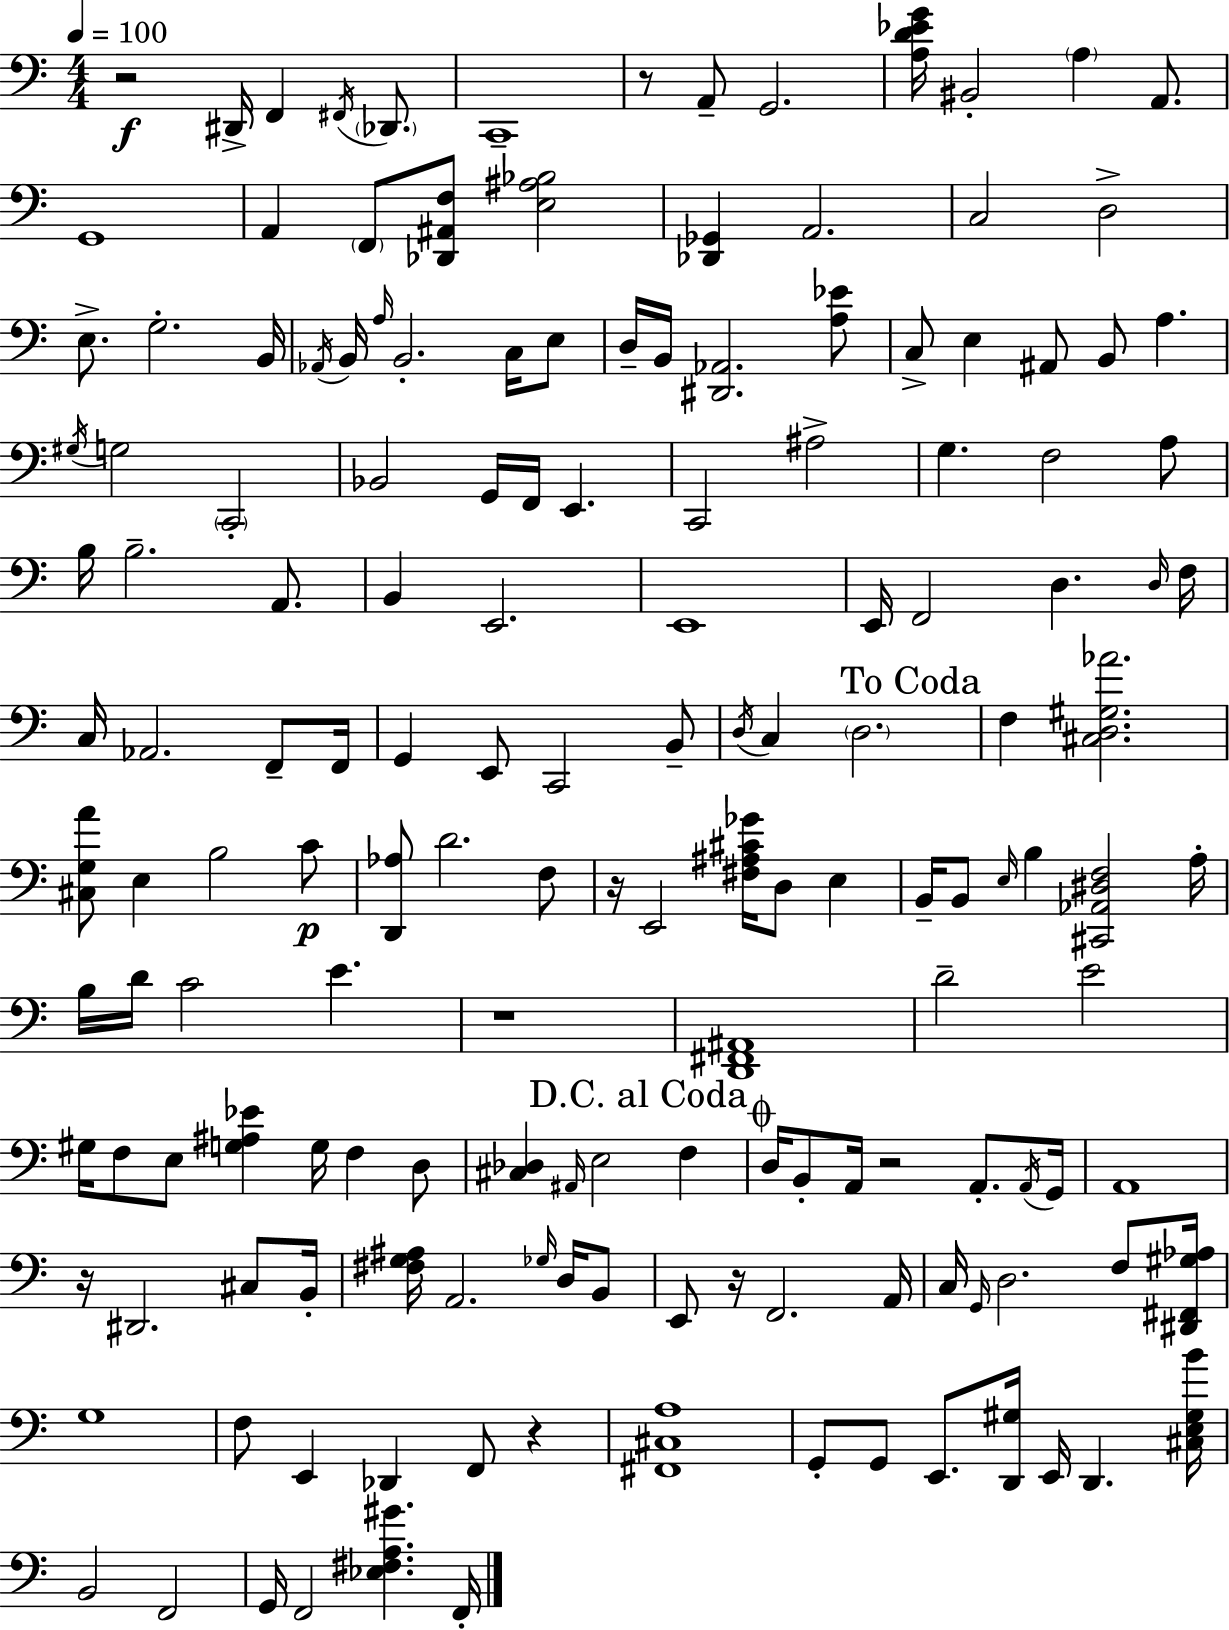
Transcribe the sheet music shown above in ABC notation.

X:1
T:
M:4/4
L:1/8
Q:1/4=100
K:Am clef=bass
!f!z4 !accent!^D,,/2 F,,2 {/^F,,/2} _D,,3/2 | !tenuto!C,,8 | z !tenuto!A,, G,,6 | [A,D_EG]/2 .^B,,4 A,2 A,,3/2 |
G,,8 | A,,2 F,, [_D,,^A,,F,] [E,^A,_B,]4 | [_D,,_G,,]2 A,,6 | C,4 !accent!D,4 |
!accent!E,3/2 .G,6 B,,/2 | {/_A,,/2} B,,/2 {=A,/2} .B,,6 C,/2 E, | !tenuto!D,/2 B,,/2 [^D,,_A,,]6 [=A,_E] | !accent!C, E,2 ^A,, B,, =A,3 |
{/^G,/2} =G,4 .C,,4 | _B,,4 G,,/2 F,,/2 E,,3 | C,,4 !accent!^A,4 | G,3 F,4 A, |
B,/2 !tenuto!B,6 A,,3/2 | B,,2 E,,6 | E,,8 | E,,/2 F,,4 D,3 {D,/2} F,/2 |
C,/2 _A,,6 !tenuto!F,, F,,/2 | G,,2 E,, C,,4 !tenuto!B,, | {/D,/2} C,2 D,6 "^To Coda"| F,2 [^C,D,^G,_A]6 |
[^C,G,A] E,2 B,4 !p!=C | [D,,_A,] D6 F, | z/2 E,,4 [^F,^A,^C_G]/2 D, E,2 | !tenuto!B,,/2 B,, {E,/2} B,2 [^C,,_A,,^D,F,]4 .=A,/2 |
B,/2 D/2 C4 E3 | z8 | [D,,^F,,^A,,]8 | !tenuto!D4 E4 |
^G,/2 F, E, [=G,^A,_E]2 =G,/2 F,2 D, | [^C,_D,]2 {^A,,/2} E,4 F,2 "^D.C. al Coda"| !coda!D,/2 .B,, A,,/2 z4 .A,,3/2 {/A,,/2} G,,/2 | A,,8 |
z/2 ^D,,6 ^C, .B,,/2 | [^F,G,^A,]/2 =A,,6 {_G,/2} D,/2 B,, | E,, z/2 F,,6 A,,/2 | C,/2 {G,,/2} D,6 F, [^D,,^F,,^G,_A,]/2 |
G,8 | F, E,,2 _D,,2 F,, z2 | [^F,,^C,A,]8 | .G,, G,, E,,3/2 [D,,^G,]/2 E,,/2 D,,3 [^C,E,^G,B]/2 |
B,,4 F,,4 | G,,/2 F,,4 [_E,^F,A,^G]3 .=F,,/2 |]